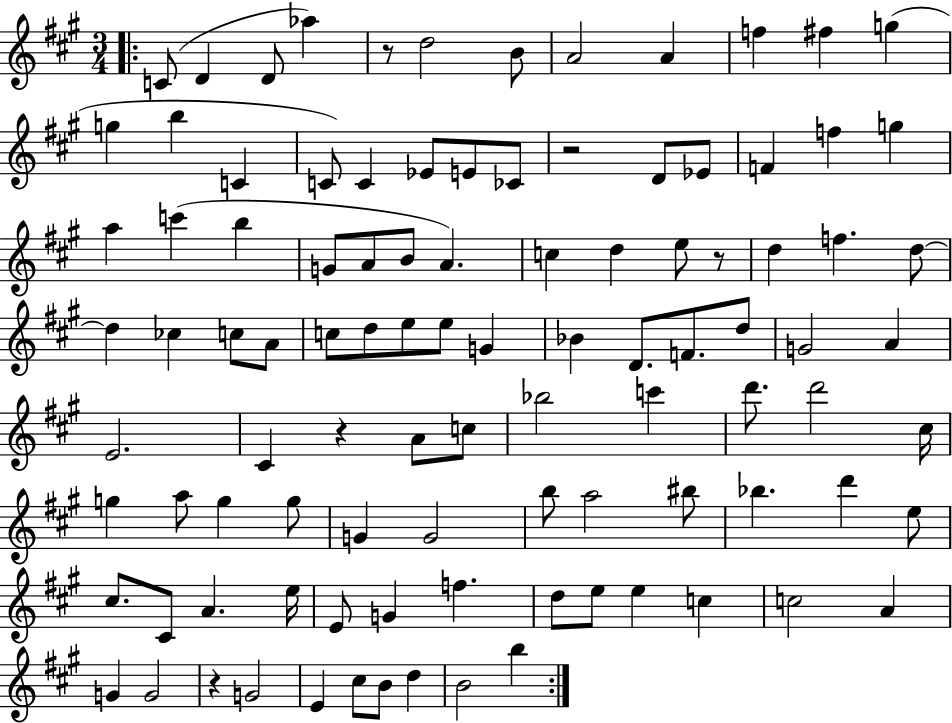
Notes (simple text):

C4/e D4/q D4/e Ab5/q R/e D5/h B4/e A4/h A4/q F5/q F#5/q G5/q G5/q B5/q C4/q C4/e C4/q Eb4/e E4/e Cb4/e R/h D4/e Eb4/e F4/q F5/q G5/q A5/q C6/q B5/q G4/e A4/e B4/e A4/q. C5/q D5/q E5/e R/e D5/q F5/q. D5/e D5/q Cb5/q C5/e A4/e C5/e D5/e E5/e E5/e G4/q Bb4/q D4/e. F4/e. D5/e G4/h A4/q E4/h. C#4/q R/q A4/e C5/e Bb5/h C6/q D6/e. D6/h C#5/s G5/q A5/e G5/q G5/e G4/q G4/h B5/e A5/h B#5/e Bb5/q. D6/q E5/e C#5/e. C#4/e A4/q. E5/s E4/e G4/q F5/q. D5/e E5/e E5/q C5/q C5/h A4/q G4/q G4/h R/q G4/h E4/q C#5/e B4/e D5/q B4/h B5/q